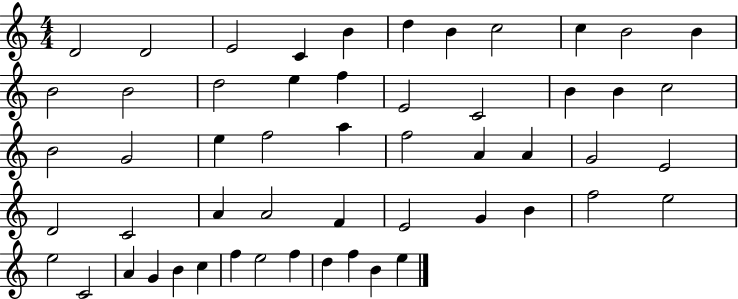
X:1
T:
M:4/4
L:1/8
K:C
D4 D4 | E4 C2 B2 | d2 B2 c4 | c2 B4 B2 |
B4 B4 | d4 e2 f2 | E4 C4 | B2 B2 c4 |
B4 G4 | e2 f4 a2 | f4 A2 A2 | G4 E4 |
D4 C4 | A2 A4 F2 | E4 G2 B2 | f4 e4 |
e4 C4 | A2 G2 B2 c2 | f2 e4 f2 | d2 f2 B2 e2 |]